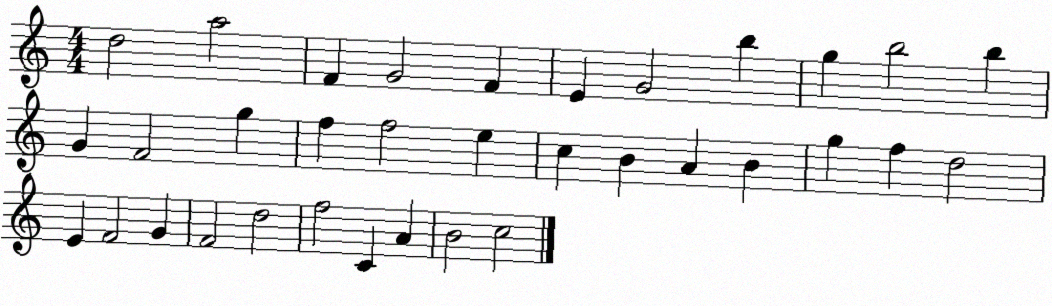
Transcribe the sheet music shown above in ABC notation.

X:1
T:
M:4/4
L:1/8
K:C
d4 a4 | F2 G4 F2 | E2 G4 b2 | g2 b4 b2 |
G2 F4 g2 | f2 f4 e2 | c2 B2 A2 B2 | g2 f2 d4 |
E2 F4 G2 | F4 d4 | f4 C2 A2 | B4 c4 |]